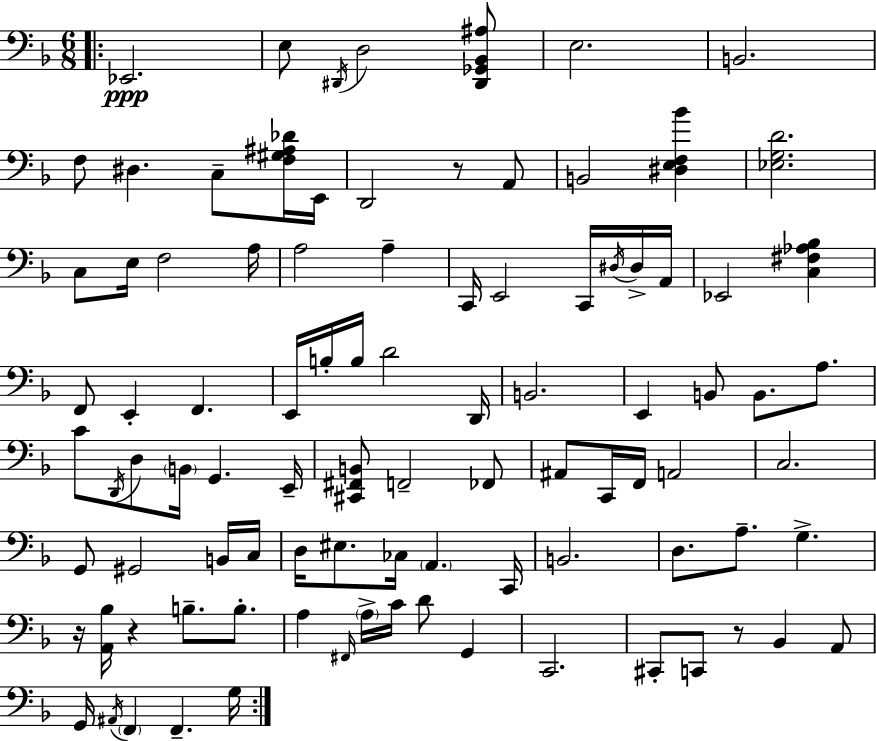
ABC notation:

X:1
T:
M:6/8
L:1/8
K:F clef=bass
|: !ppp!_E,,6 | E, {/^D,,/2} =D,4 [^D,,_G,,B,,^A,] | E,6 | =B,,6 |
F, ^D,3 !tenuto!C, [F,^G,^A,_D]/2 E,,/2 | D,,4 z A,, | =B,,4 [^D,E,F,_B]2 | [_E,G,D]6 |
C, E,/2 F,4 A,/2 | A,4 !tenuto!A,2 | C,,/2 E,,4 C,,/2 {/^D,/2} !accent!^D,/2 A,,/2 | _E,,4 [C,^F,_A,B,]2 |
F,, .E,,2 F,,3 | E,,/2 .=B,/2 =B,/2 D4 D,,/2 | =B,,6 | E,,2 =B,, =B,,3/2 A,3/2 |
C {/D,,/2} D, =B,,/2 G,,3 !tenuto!E,,/2 | [^C,,^F,,=B,,] !tenuto!=F,,4 _F,, | ^A,, C,,/2 F,,/2 =A,,4 | C,6 |
G,, ^G,,4 =B,,/2 C,/2 | D,/2 ^E,3/2 _C,/2 A,,3 =C,,/2 | =B,,6 | D,3/2 !tenuto!A,3/2 !accent!G,3 |
z/2 [A,,B,]/2 z2 !tenuto!=B,3/2 .=B,3/2 | A,2 {^F,,/2} !accent!A,/2 C/2 D G,,2 | C,,6 | .^C,, =C,, z B,,2 A,, |
G,,/2 {/^A,,/2} F,,2 !tenuto!F,,3 G,/2 :|